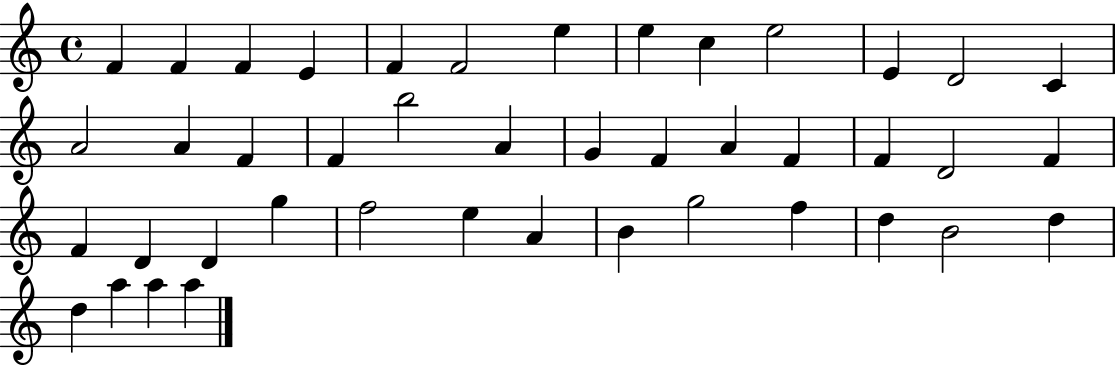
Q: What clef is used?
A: treble